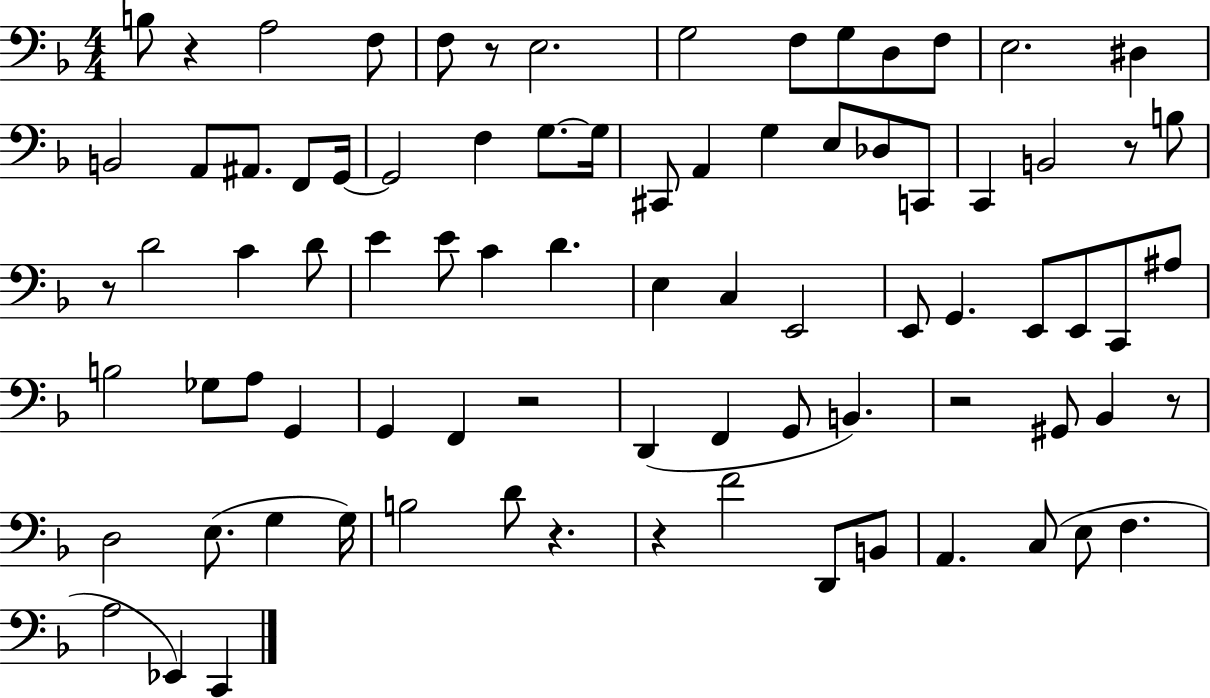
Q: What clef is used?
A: bass